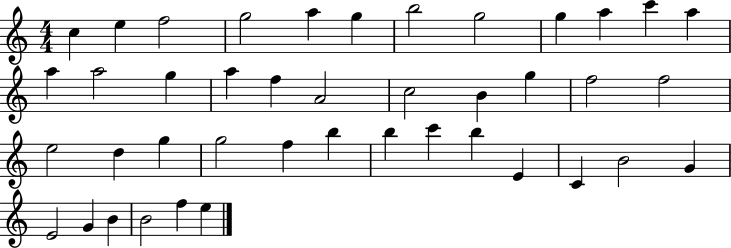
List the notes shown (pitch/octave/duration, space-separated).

C5/q E5/q F5/h G5/h A5/q G5/q B5/h G5/h G5/q A5/q C6/q A5/q A5/q A5/h G5/q A5/q F5/q A4/h C5/h B4/q G5/q F5/h F5/h E5/h D5/q G5/q G5/h F5/q B5/q B5/q C6/q B5/q E4/q C4/q B4/h G4/q E4/h G4/q B4/q B4/h F5/q E5/q